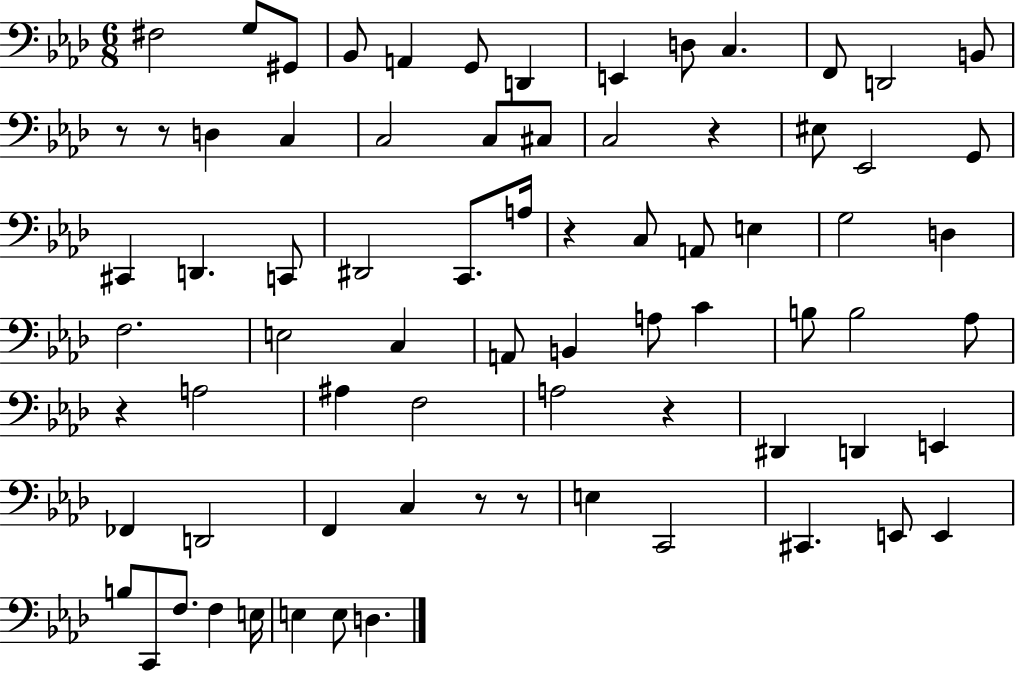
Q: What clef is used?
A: bass